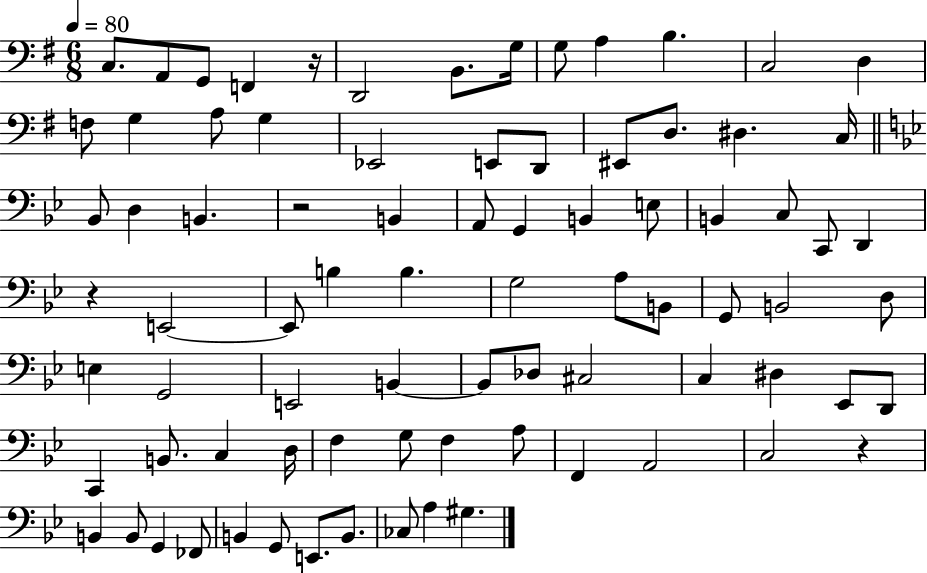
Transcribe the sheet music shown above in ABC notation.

X:1
T:
M:6/8
L:1/8
Q:1/4=80
K:G clef=bass
C,3/2 A,, G,, =F,,2 z/2 | D,,4 B,,3/2 G,/2 | G, A,2 B,3 | C,4 D,2 |
=F, G,2 A, G,2 | _E,,4 =E,, D,, | ^E,, D,3/2 ^D,3 C,/2 ||
K:Bb clef=bass
B,, D,2 =B,,3 | z4 =B,,2 | A,, G,,2 =B,,2 =E, | =B,,2 C, C,, D,,2 |
z2 =E,,4- | =E,, =B,2 =B,3 | G,4 A, =B,, | G,, =B,,4 D, |
=E,2 G,,4 | =E,,4 =B,,2- | =B,, _D, ^C,4 | C,2 ^D,2 E,, =D,, |
C,,2 =B,,3/2 C,2 D,/2 | F,2 G, F,2 A, | F,,2 A,,4 | C,4 z2 |
=B,,2 =B,, G,,2 _F,, | =B,,2 G,, =E,,3/2 =B,,3/2 | _C, A,2 ^G,3 |]